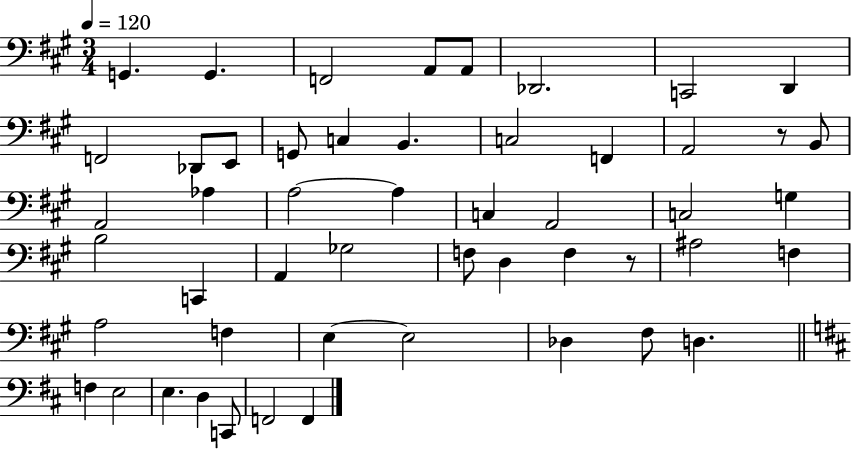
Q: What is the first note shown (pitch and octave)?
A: G2